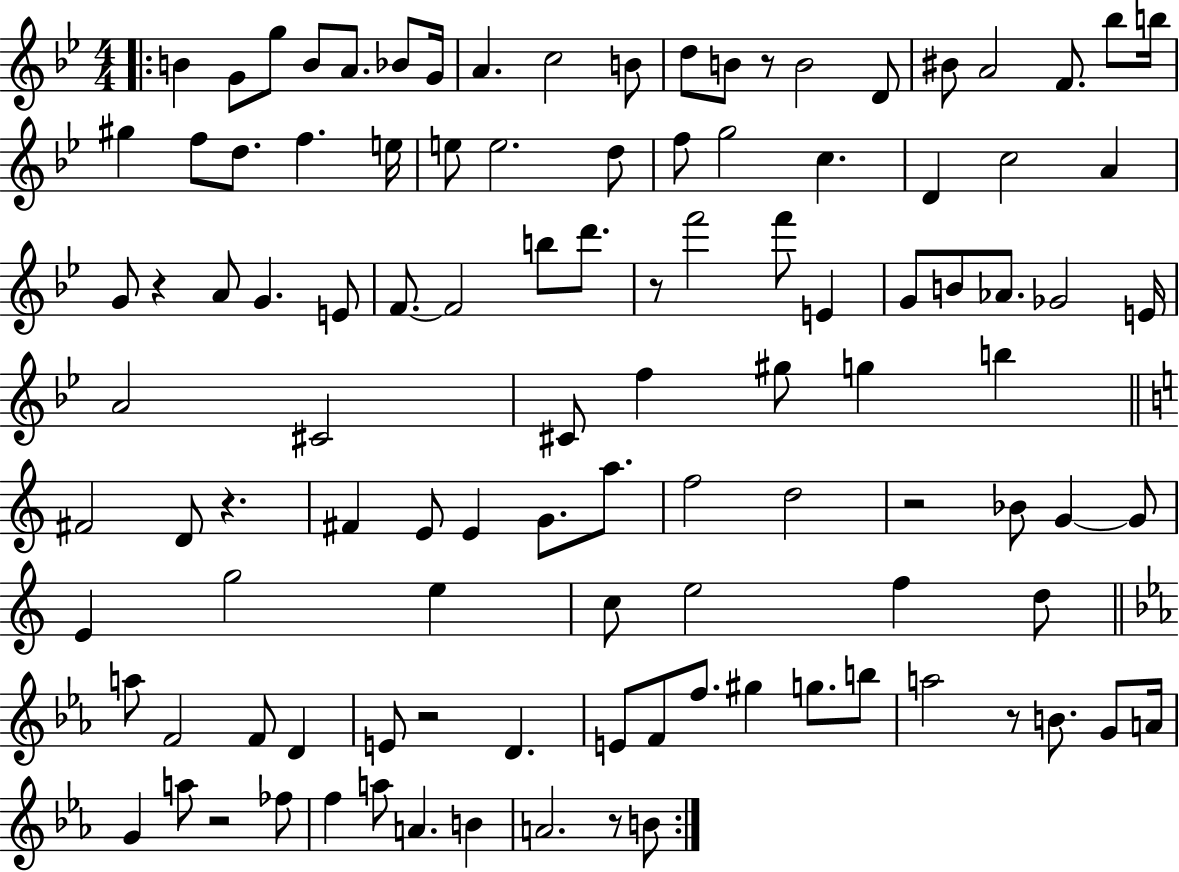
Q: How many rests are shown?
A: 9